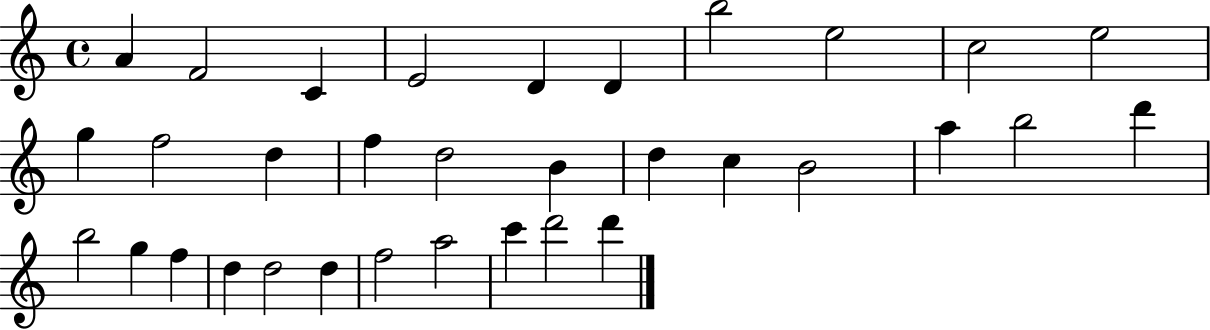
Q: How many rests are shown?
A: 0